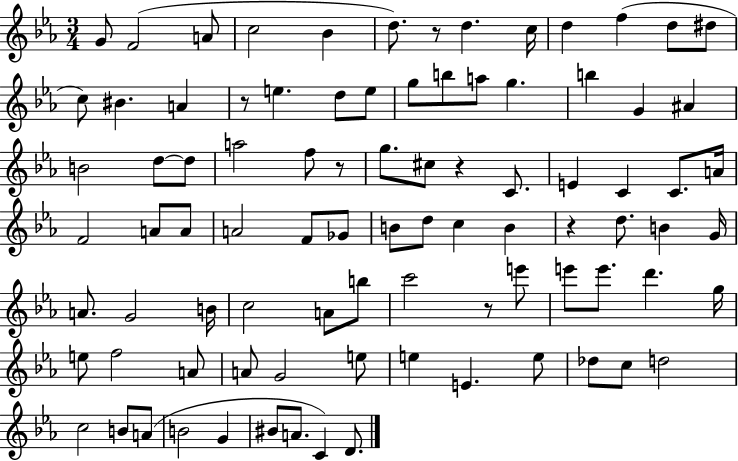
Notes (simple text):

G4/e F4/h A4/e C5/h Bb4/q D5/e. R/e D5/q. C5/s D5/q F5/q D5/e D#5/e C5/e B#4/q. A4/q R/e E5/q. D5/e E5/e G5/e B5/e A5/e G5/q. B5/q G4/q A#4/q B4/h D5/e D5/e A5/h F5/e R/e G5/e. C#5/e R/q C4/e. E4/q C4/q C4/e. A4/s F4/h A4/e A4/e A4/h F4/e Gb4/e B4/e D5/e C5/q B4/q R/q D5/e. B4/q G4/s A4/e. G4/h B4/s C5/h A4/e B5/e C6/h R/e E6/e E6/e E6/e. D6/q. G5/s E5/e F5/h A4/e A4/e G4/h E5/e E5/q E4/q. E5/e Db5/e C5/e D5/h C5/h B4/e A4/e B4/h G4/q B#4/e A4/e. C4/q D4/e.